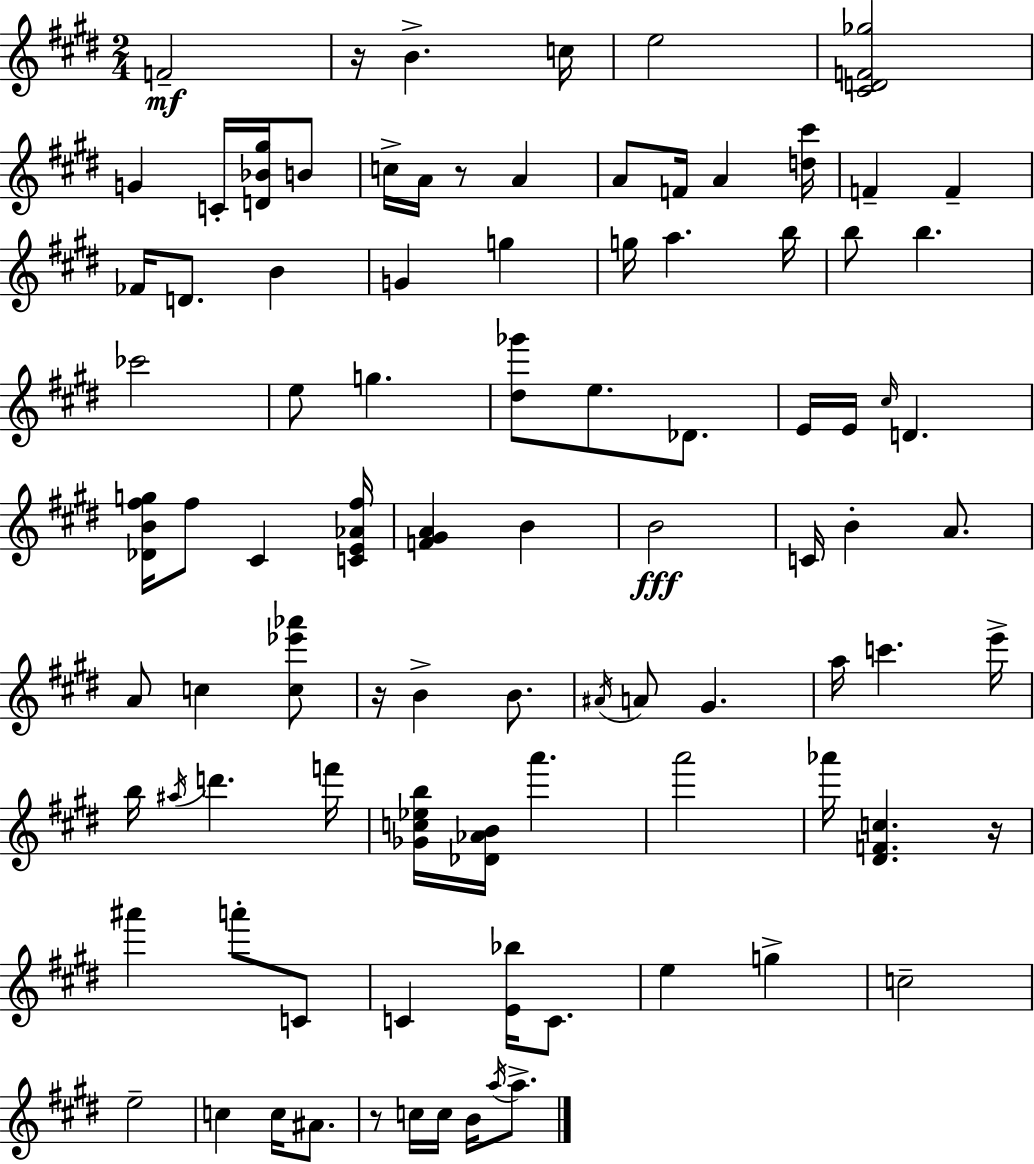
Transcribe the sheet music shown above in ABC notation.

X:1
T:
M:2/4
L:1/8
K:E
!mf!!tenuto!=F4 | z/2 !accent!B3 =c/2 | e4 | [C=D=F_g]4 |
=G2 .=C/2 [=D_B^g]/2 =B | !accent!=c/2 A/2 z A2 | A =F/2 A2 [=dc']/2 | !tenuto!=F2 !tenuto!=F2 |
_F/2 =D3/2 B2 | =G2 =g2 | =g/2 a3 b/2 | b b3 |
_c'4 | e =g3 | [d_g'] e3/2 _D3/2 | E/2 E/2 {c/2} =D3 |
[_DBf=g]/2 f C2 [=CE_Af]/2 | [=FGA]2 B2 | !fff!B4 | =C/2 .B2 A3/2 |
A =c2 [=c_e'_a'] | z/2 !accent!B2 B3/2 | {/^A/2} =A G3 | a/2 =c'3 !accent!e'/2 |
b/2 {/^a/2} =d'3 =f'/2 | [_G=c_eb]/2 [_D_AB]/2 =a'3 | a'4 | _a'/2 [D=F=c]3 z/2 |
^a'2 .=a' =C | =C2 [E_b]/2 =C3/2 | e2 !accent!=g2 | !tenuto!=c4 |
!tenuto!e4 | =c2 =c/2 ^A3/2 | z =c/2 =c/2 B/2 {/a/2} !accent!a3/2 |]